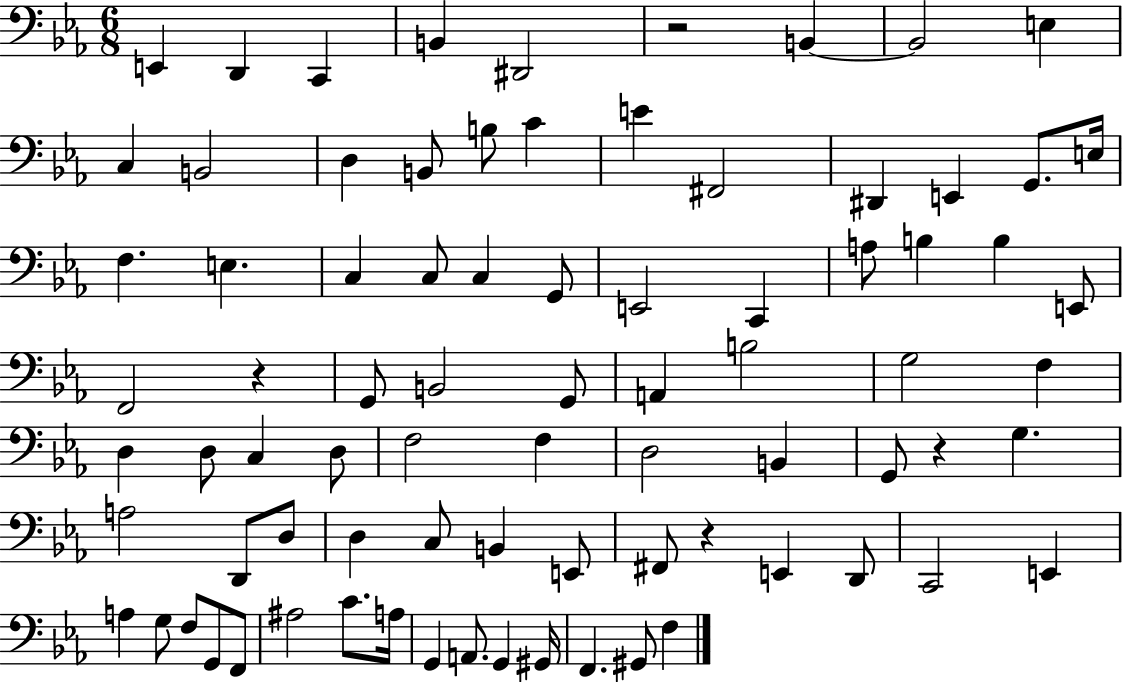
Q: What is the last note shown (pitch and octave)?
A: F3